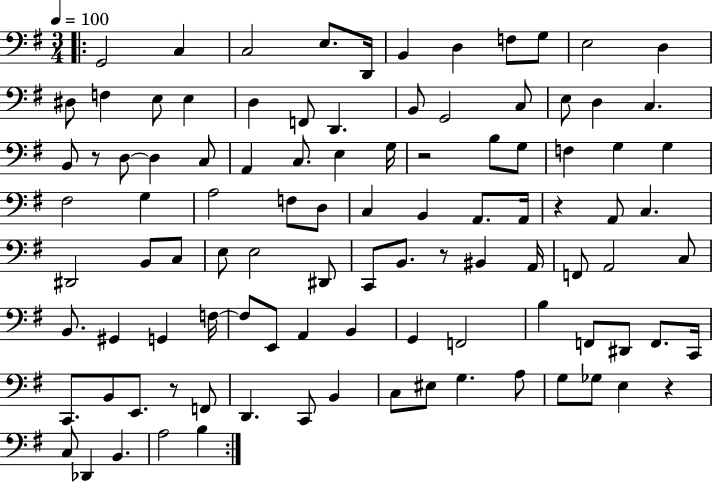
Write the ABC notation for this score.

X:1
T:
M:3/4
L:1/8
Q:1/4=100
K:G clef=bass
|: G,,4 C,2 | C,4 E,3/2 D,,/2 | B,,2 D,2 =F, G, | E,4 D,2 |
^D, =F,2 E, E,2 | D,2 =F,, D,,3 | B,, G,,4 C, | E, D,2 C,3 |
B,, z D,- D,2 C, | A,,2 C,3/2 E,2 G,/2 | z4 B, G, | =F,2 G,2 G,2 |
F,4 G,2 | A,4 =F, D, | C,2 B,,2 A,,3/2 A,,/2 | z2 A,, C,3 |
^D,,4 B,, C, | E, E,4 ^D,, | C,, B,,3/2 z ^B,,2 A,,/2 | =F,, A,,4 C, |
B,,3/2 ^G,,2 =G,,2 =F,/2- | =F, E,, A,,2 B,,2 | G,,2 =F,,4 | B,2 =F,, ^D,, =F,,3/2 C,,/2 |
C,,3/2 B,, E,,3/2 z =F,, | D,,3 C,, B,,2 | C, ^E, G,3 A, | G, _G, E,2 z2 |
C, _D,,2 B,,3 | A,4 B,2 :|